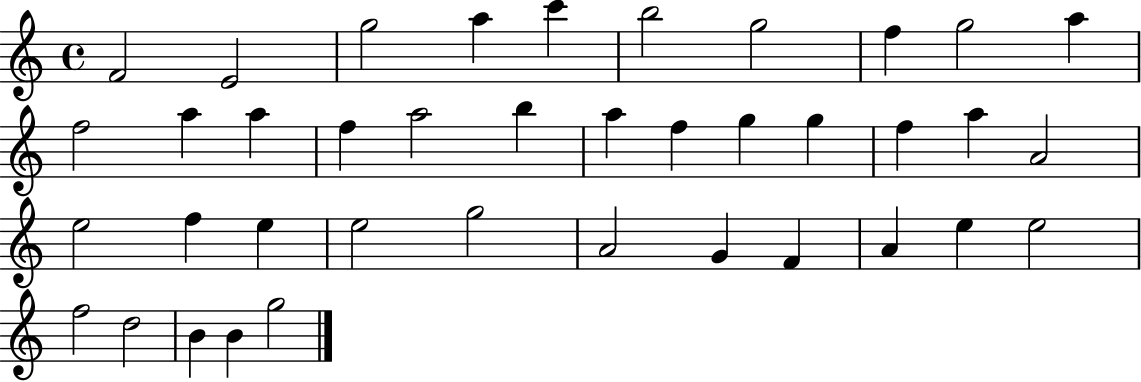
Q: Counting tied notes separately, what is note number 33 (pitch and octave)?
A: E5